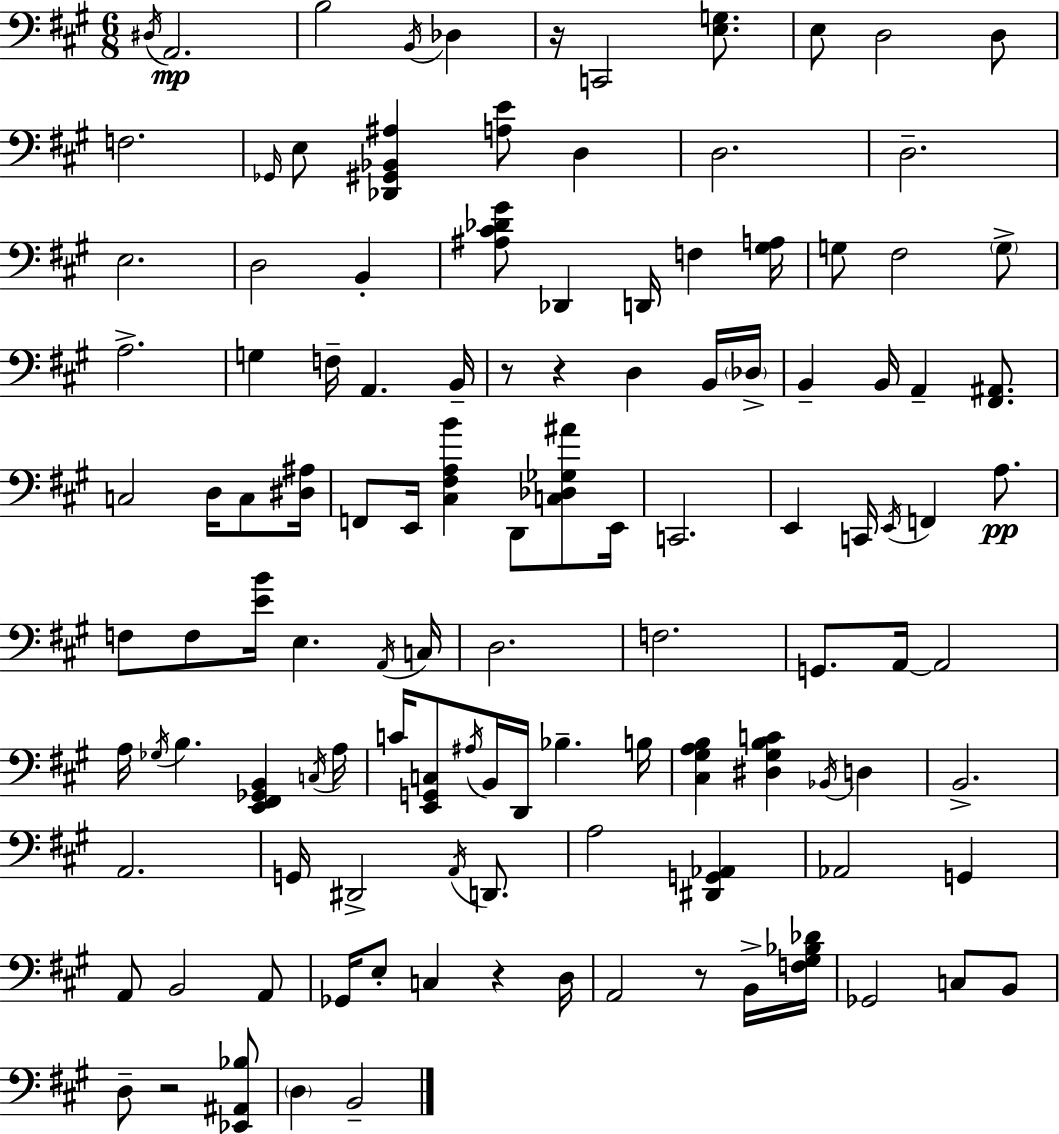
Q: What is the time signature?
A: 6/8